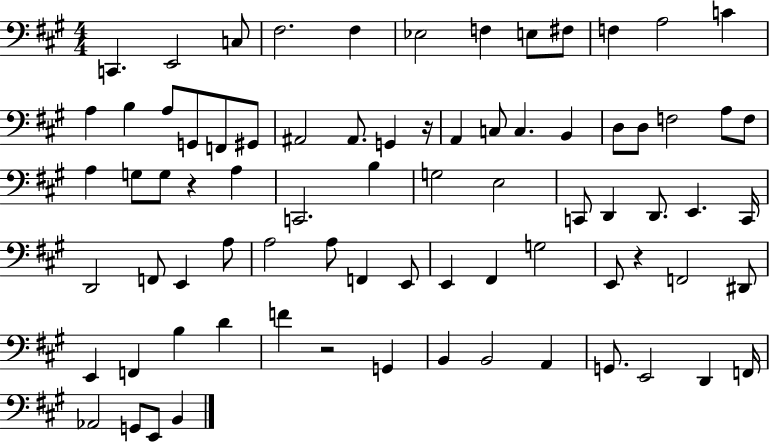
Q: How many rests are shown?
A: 4